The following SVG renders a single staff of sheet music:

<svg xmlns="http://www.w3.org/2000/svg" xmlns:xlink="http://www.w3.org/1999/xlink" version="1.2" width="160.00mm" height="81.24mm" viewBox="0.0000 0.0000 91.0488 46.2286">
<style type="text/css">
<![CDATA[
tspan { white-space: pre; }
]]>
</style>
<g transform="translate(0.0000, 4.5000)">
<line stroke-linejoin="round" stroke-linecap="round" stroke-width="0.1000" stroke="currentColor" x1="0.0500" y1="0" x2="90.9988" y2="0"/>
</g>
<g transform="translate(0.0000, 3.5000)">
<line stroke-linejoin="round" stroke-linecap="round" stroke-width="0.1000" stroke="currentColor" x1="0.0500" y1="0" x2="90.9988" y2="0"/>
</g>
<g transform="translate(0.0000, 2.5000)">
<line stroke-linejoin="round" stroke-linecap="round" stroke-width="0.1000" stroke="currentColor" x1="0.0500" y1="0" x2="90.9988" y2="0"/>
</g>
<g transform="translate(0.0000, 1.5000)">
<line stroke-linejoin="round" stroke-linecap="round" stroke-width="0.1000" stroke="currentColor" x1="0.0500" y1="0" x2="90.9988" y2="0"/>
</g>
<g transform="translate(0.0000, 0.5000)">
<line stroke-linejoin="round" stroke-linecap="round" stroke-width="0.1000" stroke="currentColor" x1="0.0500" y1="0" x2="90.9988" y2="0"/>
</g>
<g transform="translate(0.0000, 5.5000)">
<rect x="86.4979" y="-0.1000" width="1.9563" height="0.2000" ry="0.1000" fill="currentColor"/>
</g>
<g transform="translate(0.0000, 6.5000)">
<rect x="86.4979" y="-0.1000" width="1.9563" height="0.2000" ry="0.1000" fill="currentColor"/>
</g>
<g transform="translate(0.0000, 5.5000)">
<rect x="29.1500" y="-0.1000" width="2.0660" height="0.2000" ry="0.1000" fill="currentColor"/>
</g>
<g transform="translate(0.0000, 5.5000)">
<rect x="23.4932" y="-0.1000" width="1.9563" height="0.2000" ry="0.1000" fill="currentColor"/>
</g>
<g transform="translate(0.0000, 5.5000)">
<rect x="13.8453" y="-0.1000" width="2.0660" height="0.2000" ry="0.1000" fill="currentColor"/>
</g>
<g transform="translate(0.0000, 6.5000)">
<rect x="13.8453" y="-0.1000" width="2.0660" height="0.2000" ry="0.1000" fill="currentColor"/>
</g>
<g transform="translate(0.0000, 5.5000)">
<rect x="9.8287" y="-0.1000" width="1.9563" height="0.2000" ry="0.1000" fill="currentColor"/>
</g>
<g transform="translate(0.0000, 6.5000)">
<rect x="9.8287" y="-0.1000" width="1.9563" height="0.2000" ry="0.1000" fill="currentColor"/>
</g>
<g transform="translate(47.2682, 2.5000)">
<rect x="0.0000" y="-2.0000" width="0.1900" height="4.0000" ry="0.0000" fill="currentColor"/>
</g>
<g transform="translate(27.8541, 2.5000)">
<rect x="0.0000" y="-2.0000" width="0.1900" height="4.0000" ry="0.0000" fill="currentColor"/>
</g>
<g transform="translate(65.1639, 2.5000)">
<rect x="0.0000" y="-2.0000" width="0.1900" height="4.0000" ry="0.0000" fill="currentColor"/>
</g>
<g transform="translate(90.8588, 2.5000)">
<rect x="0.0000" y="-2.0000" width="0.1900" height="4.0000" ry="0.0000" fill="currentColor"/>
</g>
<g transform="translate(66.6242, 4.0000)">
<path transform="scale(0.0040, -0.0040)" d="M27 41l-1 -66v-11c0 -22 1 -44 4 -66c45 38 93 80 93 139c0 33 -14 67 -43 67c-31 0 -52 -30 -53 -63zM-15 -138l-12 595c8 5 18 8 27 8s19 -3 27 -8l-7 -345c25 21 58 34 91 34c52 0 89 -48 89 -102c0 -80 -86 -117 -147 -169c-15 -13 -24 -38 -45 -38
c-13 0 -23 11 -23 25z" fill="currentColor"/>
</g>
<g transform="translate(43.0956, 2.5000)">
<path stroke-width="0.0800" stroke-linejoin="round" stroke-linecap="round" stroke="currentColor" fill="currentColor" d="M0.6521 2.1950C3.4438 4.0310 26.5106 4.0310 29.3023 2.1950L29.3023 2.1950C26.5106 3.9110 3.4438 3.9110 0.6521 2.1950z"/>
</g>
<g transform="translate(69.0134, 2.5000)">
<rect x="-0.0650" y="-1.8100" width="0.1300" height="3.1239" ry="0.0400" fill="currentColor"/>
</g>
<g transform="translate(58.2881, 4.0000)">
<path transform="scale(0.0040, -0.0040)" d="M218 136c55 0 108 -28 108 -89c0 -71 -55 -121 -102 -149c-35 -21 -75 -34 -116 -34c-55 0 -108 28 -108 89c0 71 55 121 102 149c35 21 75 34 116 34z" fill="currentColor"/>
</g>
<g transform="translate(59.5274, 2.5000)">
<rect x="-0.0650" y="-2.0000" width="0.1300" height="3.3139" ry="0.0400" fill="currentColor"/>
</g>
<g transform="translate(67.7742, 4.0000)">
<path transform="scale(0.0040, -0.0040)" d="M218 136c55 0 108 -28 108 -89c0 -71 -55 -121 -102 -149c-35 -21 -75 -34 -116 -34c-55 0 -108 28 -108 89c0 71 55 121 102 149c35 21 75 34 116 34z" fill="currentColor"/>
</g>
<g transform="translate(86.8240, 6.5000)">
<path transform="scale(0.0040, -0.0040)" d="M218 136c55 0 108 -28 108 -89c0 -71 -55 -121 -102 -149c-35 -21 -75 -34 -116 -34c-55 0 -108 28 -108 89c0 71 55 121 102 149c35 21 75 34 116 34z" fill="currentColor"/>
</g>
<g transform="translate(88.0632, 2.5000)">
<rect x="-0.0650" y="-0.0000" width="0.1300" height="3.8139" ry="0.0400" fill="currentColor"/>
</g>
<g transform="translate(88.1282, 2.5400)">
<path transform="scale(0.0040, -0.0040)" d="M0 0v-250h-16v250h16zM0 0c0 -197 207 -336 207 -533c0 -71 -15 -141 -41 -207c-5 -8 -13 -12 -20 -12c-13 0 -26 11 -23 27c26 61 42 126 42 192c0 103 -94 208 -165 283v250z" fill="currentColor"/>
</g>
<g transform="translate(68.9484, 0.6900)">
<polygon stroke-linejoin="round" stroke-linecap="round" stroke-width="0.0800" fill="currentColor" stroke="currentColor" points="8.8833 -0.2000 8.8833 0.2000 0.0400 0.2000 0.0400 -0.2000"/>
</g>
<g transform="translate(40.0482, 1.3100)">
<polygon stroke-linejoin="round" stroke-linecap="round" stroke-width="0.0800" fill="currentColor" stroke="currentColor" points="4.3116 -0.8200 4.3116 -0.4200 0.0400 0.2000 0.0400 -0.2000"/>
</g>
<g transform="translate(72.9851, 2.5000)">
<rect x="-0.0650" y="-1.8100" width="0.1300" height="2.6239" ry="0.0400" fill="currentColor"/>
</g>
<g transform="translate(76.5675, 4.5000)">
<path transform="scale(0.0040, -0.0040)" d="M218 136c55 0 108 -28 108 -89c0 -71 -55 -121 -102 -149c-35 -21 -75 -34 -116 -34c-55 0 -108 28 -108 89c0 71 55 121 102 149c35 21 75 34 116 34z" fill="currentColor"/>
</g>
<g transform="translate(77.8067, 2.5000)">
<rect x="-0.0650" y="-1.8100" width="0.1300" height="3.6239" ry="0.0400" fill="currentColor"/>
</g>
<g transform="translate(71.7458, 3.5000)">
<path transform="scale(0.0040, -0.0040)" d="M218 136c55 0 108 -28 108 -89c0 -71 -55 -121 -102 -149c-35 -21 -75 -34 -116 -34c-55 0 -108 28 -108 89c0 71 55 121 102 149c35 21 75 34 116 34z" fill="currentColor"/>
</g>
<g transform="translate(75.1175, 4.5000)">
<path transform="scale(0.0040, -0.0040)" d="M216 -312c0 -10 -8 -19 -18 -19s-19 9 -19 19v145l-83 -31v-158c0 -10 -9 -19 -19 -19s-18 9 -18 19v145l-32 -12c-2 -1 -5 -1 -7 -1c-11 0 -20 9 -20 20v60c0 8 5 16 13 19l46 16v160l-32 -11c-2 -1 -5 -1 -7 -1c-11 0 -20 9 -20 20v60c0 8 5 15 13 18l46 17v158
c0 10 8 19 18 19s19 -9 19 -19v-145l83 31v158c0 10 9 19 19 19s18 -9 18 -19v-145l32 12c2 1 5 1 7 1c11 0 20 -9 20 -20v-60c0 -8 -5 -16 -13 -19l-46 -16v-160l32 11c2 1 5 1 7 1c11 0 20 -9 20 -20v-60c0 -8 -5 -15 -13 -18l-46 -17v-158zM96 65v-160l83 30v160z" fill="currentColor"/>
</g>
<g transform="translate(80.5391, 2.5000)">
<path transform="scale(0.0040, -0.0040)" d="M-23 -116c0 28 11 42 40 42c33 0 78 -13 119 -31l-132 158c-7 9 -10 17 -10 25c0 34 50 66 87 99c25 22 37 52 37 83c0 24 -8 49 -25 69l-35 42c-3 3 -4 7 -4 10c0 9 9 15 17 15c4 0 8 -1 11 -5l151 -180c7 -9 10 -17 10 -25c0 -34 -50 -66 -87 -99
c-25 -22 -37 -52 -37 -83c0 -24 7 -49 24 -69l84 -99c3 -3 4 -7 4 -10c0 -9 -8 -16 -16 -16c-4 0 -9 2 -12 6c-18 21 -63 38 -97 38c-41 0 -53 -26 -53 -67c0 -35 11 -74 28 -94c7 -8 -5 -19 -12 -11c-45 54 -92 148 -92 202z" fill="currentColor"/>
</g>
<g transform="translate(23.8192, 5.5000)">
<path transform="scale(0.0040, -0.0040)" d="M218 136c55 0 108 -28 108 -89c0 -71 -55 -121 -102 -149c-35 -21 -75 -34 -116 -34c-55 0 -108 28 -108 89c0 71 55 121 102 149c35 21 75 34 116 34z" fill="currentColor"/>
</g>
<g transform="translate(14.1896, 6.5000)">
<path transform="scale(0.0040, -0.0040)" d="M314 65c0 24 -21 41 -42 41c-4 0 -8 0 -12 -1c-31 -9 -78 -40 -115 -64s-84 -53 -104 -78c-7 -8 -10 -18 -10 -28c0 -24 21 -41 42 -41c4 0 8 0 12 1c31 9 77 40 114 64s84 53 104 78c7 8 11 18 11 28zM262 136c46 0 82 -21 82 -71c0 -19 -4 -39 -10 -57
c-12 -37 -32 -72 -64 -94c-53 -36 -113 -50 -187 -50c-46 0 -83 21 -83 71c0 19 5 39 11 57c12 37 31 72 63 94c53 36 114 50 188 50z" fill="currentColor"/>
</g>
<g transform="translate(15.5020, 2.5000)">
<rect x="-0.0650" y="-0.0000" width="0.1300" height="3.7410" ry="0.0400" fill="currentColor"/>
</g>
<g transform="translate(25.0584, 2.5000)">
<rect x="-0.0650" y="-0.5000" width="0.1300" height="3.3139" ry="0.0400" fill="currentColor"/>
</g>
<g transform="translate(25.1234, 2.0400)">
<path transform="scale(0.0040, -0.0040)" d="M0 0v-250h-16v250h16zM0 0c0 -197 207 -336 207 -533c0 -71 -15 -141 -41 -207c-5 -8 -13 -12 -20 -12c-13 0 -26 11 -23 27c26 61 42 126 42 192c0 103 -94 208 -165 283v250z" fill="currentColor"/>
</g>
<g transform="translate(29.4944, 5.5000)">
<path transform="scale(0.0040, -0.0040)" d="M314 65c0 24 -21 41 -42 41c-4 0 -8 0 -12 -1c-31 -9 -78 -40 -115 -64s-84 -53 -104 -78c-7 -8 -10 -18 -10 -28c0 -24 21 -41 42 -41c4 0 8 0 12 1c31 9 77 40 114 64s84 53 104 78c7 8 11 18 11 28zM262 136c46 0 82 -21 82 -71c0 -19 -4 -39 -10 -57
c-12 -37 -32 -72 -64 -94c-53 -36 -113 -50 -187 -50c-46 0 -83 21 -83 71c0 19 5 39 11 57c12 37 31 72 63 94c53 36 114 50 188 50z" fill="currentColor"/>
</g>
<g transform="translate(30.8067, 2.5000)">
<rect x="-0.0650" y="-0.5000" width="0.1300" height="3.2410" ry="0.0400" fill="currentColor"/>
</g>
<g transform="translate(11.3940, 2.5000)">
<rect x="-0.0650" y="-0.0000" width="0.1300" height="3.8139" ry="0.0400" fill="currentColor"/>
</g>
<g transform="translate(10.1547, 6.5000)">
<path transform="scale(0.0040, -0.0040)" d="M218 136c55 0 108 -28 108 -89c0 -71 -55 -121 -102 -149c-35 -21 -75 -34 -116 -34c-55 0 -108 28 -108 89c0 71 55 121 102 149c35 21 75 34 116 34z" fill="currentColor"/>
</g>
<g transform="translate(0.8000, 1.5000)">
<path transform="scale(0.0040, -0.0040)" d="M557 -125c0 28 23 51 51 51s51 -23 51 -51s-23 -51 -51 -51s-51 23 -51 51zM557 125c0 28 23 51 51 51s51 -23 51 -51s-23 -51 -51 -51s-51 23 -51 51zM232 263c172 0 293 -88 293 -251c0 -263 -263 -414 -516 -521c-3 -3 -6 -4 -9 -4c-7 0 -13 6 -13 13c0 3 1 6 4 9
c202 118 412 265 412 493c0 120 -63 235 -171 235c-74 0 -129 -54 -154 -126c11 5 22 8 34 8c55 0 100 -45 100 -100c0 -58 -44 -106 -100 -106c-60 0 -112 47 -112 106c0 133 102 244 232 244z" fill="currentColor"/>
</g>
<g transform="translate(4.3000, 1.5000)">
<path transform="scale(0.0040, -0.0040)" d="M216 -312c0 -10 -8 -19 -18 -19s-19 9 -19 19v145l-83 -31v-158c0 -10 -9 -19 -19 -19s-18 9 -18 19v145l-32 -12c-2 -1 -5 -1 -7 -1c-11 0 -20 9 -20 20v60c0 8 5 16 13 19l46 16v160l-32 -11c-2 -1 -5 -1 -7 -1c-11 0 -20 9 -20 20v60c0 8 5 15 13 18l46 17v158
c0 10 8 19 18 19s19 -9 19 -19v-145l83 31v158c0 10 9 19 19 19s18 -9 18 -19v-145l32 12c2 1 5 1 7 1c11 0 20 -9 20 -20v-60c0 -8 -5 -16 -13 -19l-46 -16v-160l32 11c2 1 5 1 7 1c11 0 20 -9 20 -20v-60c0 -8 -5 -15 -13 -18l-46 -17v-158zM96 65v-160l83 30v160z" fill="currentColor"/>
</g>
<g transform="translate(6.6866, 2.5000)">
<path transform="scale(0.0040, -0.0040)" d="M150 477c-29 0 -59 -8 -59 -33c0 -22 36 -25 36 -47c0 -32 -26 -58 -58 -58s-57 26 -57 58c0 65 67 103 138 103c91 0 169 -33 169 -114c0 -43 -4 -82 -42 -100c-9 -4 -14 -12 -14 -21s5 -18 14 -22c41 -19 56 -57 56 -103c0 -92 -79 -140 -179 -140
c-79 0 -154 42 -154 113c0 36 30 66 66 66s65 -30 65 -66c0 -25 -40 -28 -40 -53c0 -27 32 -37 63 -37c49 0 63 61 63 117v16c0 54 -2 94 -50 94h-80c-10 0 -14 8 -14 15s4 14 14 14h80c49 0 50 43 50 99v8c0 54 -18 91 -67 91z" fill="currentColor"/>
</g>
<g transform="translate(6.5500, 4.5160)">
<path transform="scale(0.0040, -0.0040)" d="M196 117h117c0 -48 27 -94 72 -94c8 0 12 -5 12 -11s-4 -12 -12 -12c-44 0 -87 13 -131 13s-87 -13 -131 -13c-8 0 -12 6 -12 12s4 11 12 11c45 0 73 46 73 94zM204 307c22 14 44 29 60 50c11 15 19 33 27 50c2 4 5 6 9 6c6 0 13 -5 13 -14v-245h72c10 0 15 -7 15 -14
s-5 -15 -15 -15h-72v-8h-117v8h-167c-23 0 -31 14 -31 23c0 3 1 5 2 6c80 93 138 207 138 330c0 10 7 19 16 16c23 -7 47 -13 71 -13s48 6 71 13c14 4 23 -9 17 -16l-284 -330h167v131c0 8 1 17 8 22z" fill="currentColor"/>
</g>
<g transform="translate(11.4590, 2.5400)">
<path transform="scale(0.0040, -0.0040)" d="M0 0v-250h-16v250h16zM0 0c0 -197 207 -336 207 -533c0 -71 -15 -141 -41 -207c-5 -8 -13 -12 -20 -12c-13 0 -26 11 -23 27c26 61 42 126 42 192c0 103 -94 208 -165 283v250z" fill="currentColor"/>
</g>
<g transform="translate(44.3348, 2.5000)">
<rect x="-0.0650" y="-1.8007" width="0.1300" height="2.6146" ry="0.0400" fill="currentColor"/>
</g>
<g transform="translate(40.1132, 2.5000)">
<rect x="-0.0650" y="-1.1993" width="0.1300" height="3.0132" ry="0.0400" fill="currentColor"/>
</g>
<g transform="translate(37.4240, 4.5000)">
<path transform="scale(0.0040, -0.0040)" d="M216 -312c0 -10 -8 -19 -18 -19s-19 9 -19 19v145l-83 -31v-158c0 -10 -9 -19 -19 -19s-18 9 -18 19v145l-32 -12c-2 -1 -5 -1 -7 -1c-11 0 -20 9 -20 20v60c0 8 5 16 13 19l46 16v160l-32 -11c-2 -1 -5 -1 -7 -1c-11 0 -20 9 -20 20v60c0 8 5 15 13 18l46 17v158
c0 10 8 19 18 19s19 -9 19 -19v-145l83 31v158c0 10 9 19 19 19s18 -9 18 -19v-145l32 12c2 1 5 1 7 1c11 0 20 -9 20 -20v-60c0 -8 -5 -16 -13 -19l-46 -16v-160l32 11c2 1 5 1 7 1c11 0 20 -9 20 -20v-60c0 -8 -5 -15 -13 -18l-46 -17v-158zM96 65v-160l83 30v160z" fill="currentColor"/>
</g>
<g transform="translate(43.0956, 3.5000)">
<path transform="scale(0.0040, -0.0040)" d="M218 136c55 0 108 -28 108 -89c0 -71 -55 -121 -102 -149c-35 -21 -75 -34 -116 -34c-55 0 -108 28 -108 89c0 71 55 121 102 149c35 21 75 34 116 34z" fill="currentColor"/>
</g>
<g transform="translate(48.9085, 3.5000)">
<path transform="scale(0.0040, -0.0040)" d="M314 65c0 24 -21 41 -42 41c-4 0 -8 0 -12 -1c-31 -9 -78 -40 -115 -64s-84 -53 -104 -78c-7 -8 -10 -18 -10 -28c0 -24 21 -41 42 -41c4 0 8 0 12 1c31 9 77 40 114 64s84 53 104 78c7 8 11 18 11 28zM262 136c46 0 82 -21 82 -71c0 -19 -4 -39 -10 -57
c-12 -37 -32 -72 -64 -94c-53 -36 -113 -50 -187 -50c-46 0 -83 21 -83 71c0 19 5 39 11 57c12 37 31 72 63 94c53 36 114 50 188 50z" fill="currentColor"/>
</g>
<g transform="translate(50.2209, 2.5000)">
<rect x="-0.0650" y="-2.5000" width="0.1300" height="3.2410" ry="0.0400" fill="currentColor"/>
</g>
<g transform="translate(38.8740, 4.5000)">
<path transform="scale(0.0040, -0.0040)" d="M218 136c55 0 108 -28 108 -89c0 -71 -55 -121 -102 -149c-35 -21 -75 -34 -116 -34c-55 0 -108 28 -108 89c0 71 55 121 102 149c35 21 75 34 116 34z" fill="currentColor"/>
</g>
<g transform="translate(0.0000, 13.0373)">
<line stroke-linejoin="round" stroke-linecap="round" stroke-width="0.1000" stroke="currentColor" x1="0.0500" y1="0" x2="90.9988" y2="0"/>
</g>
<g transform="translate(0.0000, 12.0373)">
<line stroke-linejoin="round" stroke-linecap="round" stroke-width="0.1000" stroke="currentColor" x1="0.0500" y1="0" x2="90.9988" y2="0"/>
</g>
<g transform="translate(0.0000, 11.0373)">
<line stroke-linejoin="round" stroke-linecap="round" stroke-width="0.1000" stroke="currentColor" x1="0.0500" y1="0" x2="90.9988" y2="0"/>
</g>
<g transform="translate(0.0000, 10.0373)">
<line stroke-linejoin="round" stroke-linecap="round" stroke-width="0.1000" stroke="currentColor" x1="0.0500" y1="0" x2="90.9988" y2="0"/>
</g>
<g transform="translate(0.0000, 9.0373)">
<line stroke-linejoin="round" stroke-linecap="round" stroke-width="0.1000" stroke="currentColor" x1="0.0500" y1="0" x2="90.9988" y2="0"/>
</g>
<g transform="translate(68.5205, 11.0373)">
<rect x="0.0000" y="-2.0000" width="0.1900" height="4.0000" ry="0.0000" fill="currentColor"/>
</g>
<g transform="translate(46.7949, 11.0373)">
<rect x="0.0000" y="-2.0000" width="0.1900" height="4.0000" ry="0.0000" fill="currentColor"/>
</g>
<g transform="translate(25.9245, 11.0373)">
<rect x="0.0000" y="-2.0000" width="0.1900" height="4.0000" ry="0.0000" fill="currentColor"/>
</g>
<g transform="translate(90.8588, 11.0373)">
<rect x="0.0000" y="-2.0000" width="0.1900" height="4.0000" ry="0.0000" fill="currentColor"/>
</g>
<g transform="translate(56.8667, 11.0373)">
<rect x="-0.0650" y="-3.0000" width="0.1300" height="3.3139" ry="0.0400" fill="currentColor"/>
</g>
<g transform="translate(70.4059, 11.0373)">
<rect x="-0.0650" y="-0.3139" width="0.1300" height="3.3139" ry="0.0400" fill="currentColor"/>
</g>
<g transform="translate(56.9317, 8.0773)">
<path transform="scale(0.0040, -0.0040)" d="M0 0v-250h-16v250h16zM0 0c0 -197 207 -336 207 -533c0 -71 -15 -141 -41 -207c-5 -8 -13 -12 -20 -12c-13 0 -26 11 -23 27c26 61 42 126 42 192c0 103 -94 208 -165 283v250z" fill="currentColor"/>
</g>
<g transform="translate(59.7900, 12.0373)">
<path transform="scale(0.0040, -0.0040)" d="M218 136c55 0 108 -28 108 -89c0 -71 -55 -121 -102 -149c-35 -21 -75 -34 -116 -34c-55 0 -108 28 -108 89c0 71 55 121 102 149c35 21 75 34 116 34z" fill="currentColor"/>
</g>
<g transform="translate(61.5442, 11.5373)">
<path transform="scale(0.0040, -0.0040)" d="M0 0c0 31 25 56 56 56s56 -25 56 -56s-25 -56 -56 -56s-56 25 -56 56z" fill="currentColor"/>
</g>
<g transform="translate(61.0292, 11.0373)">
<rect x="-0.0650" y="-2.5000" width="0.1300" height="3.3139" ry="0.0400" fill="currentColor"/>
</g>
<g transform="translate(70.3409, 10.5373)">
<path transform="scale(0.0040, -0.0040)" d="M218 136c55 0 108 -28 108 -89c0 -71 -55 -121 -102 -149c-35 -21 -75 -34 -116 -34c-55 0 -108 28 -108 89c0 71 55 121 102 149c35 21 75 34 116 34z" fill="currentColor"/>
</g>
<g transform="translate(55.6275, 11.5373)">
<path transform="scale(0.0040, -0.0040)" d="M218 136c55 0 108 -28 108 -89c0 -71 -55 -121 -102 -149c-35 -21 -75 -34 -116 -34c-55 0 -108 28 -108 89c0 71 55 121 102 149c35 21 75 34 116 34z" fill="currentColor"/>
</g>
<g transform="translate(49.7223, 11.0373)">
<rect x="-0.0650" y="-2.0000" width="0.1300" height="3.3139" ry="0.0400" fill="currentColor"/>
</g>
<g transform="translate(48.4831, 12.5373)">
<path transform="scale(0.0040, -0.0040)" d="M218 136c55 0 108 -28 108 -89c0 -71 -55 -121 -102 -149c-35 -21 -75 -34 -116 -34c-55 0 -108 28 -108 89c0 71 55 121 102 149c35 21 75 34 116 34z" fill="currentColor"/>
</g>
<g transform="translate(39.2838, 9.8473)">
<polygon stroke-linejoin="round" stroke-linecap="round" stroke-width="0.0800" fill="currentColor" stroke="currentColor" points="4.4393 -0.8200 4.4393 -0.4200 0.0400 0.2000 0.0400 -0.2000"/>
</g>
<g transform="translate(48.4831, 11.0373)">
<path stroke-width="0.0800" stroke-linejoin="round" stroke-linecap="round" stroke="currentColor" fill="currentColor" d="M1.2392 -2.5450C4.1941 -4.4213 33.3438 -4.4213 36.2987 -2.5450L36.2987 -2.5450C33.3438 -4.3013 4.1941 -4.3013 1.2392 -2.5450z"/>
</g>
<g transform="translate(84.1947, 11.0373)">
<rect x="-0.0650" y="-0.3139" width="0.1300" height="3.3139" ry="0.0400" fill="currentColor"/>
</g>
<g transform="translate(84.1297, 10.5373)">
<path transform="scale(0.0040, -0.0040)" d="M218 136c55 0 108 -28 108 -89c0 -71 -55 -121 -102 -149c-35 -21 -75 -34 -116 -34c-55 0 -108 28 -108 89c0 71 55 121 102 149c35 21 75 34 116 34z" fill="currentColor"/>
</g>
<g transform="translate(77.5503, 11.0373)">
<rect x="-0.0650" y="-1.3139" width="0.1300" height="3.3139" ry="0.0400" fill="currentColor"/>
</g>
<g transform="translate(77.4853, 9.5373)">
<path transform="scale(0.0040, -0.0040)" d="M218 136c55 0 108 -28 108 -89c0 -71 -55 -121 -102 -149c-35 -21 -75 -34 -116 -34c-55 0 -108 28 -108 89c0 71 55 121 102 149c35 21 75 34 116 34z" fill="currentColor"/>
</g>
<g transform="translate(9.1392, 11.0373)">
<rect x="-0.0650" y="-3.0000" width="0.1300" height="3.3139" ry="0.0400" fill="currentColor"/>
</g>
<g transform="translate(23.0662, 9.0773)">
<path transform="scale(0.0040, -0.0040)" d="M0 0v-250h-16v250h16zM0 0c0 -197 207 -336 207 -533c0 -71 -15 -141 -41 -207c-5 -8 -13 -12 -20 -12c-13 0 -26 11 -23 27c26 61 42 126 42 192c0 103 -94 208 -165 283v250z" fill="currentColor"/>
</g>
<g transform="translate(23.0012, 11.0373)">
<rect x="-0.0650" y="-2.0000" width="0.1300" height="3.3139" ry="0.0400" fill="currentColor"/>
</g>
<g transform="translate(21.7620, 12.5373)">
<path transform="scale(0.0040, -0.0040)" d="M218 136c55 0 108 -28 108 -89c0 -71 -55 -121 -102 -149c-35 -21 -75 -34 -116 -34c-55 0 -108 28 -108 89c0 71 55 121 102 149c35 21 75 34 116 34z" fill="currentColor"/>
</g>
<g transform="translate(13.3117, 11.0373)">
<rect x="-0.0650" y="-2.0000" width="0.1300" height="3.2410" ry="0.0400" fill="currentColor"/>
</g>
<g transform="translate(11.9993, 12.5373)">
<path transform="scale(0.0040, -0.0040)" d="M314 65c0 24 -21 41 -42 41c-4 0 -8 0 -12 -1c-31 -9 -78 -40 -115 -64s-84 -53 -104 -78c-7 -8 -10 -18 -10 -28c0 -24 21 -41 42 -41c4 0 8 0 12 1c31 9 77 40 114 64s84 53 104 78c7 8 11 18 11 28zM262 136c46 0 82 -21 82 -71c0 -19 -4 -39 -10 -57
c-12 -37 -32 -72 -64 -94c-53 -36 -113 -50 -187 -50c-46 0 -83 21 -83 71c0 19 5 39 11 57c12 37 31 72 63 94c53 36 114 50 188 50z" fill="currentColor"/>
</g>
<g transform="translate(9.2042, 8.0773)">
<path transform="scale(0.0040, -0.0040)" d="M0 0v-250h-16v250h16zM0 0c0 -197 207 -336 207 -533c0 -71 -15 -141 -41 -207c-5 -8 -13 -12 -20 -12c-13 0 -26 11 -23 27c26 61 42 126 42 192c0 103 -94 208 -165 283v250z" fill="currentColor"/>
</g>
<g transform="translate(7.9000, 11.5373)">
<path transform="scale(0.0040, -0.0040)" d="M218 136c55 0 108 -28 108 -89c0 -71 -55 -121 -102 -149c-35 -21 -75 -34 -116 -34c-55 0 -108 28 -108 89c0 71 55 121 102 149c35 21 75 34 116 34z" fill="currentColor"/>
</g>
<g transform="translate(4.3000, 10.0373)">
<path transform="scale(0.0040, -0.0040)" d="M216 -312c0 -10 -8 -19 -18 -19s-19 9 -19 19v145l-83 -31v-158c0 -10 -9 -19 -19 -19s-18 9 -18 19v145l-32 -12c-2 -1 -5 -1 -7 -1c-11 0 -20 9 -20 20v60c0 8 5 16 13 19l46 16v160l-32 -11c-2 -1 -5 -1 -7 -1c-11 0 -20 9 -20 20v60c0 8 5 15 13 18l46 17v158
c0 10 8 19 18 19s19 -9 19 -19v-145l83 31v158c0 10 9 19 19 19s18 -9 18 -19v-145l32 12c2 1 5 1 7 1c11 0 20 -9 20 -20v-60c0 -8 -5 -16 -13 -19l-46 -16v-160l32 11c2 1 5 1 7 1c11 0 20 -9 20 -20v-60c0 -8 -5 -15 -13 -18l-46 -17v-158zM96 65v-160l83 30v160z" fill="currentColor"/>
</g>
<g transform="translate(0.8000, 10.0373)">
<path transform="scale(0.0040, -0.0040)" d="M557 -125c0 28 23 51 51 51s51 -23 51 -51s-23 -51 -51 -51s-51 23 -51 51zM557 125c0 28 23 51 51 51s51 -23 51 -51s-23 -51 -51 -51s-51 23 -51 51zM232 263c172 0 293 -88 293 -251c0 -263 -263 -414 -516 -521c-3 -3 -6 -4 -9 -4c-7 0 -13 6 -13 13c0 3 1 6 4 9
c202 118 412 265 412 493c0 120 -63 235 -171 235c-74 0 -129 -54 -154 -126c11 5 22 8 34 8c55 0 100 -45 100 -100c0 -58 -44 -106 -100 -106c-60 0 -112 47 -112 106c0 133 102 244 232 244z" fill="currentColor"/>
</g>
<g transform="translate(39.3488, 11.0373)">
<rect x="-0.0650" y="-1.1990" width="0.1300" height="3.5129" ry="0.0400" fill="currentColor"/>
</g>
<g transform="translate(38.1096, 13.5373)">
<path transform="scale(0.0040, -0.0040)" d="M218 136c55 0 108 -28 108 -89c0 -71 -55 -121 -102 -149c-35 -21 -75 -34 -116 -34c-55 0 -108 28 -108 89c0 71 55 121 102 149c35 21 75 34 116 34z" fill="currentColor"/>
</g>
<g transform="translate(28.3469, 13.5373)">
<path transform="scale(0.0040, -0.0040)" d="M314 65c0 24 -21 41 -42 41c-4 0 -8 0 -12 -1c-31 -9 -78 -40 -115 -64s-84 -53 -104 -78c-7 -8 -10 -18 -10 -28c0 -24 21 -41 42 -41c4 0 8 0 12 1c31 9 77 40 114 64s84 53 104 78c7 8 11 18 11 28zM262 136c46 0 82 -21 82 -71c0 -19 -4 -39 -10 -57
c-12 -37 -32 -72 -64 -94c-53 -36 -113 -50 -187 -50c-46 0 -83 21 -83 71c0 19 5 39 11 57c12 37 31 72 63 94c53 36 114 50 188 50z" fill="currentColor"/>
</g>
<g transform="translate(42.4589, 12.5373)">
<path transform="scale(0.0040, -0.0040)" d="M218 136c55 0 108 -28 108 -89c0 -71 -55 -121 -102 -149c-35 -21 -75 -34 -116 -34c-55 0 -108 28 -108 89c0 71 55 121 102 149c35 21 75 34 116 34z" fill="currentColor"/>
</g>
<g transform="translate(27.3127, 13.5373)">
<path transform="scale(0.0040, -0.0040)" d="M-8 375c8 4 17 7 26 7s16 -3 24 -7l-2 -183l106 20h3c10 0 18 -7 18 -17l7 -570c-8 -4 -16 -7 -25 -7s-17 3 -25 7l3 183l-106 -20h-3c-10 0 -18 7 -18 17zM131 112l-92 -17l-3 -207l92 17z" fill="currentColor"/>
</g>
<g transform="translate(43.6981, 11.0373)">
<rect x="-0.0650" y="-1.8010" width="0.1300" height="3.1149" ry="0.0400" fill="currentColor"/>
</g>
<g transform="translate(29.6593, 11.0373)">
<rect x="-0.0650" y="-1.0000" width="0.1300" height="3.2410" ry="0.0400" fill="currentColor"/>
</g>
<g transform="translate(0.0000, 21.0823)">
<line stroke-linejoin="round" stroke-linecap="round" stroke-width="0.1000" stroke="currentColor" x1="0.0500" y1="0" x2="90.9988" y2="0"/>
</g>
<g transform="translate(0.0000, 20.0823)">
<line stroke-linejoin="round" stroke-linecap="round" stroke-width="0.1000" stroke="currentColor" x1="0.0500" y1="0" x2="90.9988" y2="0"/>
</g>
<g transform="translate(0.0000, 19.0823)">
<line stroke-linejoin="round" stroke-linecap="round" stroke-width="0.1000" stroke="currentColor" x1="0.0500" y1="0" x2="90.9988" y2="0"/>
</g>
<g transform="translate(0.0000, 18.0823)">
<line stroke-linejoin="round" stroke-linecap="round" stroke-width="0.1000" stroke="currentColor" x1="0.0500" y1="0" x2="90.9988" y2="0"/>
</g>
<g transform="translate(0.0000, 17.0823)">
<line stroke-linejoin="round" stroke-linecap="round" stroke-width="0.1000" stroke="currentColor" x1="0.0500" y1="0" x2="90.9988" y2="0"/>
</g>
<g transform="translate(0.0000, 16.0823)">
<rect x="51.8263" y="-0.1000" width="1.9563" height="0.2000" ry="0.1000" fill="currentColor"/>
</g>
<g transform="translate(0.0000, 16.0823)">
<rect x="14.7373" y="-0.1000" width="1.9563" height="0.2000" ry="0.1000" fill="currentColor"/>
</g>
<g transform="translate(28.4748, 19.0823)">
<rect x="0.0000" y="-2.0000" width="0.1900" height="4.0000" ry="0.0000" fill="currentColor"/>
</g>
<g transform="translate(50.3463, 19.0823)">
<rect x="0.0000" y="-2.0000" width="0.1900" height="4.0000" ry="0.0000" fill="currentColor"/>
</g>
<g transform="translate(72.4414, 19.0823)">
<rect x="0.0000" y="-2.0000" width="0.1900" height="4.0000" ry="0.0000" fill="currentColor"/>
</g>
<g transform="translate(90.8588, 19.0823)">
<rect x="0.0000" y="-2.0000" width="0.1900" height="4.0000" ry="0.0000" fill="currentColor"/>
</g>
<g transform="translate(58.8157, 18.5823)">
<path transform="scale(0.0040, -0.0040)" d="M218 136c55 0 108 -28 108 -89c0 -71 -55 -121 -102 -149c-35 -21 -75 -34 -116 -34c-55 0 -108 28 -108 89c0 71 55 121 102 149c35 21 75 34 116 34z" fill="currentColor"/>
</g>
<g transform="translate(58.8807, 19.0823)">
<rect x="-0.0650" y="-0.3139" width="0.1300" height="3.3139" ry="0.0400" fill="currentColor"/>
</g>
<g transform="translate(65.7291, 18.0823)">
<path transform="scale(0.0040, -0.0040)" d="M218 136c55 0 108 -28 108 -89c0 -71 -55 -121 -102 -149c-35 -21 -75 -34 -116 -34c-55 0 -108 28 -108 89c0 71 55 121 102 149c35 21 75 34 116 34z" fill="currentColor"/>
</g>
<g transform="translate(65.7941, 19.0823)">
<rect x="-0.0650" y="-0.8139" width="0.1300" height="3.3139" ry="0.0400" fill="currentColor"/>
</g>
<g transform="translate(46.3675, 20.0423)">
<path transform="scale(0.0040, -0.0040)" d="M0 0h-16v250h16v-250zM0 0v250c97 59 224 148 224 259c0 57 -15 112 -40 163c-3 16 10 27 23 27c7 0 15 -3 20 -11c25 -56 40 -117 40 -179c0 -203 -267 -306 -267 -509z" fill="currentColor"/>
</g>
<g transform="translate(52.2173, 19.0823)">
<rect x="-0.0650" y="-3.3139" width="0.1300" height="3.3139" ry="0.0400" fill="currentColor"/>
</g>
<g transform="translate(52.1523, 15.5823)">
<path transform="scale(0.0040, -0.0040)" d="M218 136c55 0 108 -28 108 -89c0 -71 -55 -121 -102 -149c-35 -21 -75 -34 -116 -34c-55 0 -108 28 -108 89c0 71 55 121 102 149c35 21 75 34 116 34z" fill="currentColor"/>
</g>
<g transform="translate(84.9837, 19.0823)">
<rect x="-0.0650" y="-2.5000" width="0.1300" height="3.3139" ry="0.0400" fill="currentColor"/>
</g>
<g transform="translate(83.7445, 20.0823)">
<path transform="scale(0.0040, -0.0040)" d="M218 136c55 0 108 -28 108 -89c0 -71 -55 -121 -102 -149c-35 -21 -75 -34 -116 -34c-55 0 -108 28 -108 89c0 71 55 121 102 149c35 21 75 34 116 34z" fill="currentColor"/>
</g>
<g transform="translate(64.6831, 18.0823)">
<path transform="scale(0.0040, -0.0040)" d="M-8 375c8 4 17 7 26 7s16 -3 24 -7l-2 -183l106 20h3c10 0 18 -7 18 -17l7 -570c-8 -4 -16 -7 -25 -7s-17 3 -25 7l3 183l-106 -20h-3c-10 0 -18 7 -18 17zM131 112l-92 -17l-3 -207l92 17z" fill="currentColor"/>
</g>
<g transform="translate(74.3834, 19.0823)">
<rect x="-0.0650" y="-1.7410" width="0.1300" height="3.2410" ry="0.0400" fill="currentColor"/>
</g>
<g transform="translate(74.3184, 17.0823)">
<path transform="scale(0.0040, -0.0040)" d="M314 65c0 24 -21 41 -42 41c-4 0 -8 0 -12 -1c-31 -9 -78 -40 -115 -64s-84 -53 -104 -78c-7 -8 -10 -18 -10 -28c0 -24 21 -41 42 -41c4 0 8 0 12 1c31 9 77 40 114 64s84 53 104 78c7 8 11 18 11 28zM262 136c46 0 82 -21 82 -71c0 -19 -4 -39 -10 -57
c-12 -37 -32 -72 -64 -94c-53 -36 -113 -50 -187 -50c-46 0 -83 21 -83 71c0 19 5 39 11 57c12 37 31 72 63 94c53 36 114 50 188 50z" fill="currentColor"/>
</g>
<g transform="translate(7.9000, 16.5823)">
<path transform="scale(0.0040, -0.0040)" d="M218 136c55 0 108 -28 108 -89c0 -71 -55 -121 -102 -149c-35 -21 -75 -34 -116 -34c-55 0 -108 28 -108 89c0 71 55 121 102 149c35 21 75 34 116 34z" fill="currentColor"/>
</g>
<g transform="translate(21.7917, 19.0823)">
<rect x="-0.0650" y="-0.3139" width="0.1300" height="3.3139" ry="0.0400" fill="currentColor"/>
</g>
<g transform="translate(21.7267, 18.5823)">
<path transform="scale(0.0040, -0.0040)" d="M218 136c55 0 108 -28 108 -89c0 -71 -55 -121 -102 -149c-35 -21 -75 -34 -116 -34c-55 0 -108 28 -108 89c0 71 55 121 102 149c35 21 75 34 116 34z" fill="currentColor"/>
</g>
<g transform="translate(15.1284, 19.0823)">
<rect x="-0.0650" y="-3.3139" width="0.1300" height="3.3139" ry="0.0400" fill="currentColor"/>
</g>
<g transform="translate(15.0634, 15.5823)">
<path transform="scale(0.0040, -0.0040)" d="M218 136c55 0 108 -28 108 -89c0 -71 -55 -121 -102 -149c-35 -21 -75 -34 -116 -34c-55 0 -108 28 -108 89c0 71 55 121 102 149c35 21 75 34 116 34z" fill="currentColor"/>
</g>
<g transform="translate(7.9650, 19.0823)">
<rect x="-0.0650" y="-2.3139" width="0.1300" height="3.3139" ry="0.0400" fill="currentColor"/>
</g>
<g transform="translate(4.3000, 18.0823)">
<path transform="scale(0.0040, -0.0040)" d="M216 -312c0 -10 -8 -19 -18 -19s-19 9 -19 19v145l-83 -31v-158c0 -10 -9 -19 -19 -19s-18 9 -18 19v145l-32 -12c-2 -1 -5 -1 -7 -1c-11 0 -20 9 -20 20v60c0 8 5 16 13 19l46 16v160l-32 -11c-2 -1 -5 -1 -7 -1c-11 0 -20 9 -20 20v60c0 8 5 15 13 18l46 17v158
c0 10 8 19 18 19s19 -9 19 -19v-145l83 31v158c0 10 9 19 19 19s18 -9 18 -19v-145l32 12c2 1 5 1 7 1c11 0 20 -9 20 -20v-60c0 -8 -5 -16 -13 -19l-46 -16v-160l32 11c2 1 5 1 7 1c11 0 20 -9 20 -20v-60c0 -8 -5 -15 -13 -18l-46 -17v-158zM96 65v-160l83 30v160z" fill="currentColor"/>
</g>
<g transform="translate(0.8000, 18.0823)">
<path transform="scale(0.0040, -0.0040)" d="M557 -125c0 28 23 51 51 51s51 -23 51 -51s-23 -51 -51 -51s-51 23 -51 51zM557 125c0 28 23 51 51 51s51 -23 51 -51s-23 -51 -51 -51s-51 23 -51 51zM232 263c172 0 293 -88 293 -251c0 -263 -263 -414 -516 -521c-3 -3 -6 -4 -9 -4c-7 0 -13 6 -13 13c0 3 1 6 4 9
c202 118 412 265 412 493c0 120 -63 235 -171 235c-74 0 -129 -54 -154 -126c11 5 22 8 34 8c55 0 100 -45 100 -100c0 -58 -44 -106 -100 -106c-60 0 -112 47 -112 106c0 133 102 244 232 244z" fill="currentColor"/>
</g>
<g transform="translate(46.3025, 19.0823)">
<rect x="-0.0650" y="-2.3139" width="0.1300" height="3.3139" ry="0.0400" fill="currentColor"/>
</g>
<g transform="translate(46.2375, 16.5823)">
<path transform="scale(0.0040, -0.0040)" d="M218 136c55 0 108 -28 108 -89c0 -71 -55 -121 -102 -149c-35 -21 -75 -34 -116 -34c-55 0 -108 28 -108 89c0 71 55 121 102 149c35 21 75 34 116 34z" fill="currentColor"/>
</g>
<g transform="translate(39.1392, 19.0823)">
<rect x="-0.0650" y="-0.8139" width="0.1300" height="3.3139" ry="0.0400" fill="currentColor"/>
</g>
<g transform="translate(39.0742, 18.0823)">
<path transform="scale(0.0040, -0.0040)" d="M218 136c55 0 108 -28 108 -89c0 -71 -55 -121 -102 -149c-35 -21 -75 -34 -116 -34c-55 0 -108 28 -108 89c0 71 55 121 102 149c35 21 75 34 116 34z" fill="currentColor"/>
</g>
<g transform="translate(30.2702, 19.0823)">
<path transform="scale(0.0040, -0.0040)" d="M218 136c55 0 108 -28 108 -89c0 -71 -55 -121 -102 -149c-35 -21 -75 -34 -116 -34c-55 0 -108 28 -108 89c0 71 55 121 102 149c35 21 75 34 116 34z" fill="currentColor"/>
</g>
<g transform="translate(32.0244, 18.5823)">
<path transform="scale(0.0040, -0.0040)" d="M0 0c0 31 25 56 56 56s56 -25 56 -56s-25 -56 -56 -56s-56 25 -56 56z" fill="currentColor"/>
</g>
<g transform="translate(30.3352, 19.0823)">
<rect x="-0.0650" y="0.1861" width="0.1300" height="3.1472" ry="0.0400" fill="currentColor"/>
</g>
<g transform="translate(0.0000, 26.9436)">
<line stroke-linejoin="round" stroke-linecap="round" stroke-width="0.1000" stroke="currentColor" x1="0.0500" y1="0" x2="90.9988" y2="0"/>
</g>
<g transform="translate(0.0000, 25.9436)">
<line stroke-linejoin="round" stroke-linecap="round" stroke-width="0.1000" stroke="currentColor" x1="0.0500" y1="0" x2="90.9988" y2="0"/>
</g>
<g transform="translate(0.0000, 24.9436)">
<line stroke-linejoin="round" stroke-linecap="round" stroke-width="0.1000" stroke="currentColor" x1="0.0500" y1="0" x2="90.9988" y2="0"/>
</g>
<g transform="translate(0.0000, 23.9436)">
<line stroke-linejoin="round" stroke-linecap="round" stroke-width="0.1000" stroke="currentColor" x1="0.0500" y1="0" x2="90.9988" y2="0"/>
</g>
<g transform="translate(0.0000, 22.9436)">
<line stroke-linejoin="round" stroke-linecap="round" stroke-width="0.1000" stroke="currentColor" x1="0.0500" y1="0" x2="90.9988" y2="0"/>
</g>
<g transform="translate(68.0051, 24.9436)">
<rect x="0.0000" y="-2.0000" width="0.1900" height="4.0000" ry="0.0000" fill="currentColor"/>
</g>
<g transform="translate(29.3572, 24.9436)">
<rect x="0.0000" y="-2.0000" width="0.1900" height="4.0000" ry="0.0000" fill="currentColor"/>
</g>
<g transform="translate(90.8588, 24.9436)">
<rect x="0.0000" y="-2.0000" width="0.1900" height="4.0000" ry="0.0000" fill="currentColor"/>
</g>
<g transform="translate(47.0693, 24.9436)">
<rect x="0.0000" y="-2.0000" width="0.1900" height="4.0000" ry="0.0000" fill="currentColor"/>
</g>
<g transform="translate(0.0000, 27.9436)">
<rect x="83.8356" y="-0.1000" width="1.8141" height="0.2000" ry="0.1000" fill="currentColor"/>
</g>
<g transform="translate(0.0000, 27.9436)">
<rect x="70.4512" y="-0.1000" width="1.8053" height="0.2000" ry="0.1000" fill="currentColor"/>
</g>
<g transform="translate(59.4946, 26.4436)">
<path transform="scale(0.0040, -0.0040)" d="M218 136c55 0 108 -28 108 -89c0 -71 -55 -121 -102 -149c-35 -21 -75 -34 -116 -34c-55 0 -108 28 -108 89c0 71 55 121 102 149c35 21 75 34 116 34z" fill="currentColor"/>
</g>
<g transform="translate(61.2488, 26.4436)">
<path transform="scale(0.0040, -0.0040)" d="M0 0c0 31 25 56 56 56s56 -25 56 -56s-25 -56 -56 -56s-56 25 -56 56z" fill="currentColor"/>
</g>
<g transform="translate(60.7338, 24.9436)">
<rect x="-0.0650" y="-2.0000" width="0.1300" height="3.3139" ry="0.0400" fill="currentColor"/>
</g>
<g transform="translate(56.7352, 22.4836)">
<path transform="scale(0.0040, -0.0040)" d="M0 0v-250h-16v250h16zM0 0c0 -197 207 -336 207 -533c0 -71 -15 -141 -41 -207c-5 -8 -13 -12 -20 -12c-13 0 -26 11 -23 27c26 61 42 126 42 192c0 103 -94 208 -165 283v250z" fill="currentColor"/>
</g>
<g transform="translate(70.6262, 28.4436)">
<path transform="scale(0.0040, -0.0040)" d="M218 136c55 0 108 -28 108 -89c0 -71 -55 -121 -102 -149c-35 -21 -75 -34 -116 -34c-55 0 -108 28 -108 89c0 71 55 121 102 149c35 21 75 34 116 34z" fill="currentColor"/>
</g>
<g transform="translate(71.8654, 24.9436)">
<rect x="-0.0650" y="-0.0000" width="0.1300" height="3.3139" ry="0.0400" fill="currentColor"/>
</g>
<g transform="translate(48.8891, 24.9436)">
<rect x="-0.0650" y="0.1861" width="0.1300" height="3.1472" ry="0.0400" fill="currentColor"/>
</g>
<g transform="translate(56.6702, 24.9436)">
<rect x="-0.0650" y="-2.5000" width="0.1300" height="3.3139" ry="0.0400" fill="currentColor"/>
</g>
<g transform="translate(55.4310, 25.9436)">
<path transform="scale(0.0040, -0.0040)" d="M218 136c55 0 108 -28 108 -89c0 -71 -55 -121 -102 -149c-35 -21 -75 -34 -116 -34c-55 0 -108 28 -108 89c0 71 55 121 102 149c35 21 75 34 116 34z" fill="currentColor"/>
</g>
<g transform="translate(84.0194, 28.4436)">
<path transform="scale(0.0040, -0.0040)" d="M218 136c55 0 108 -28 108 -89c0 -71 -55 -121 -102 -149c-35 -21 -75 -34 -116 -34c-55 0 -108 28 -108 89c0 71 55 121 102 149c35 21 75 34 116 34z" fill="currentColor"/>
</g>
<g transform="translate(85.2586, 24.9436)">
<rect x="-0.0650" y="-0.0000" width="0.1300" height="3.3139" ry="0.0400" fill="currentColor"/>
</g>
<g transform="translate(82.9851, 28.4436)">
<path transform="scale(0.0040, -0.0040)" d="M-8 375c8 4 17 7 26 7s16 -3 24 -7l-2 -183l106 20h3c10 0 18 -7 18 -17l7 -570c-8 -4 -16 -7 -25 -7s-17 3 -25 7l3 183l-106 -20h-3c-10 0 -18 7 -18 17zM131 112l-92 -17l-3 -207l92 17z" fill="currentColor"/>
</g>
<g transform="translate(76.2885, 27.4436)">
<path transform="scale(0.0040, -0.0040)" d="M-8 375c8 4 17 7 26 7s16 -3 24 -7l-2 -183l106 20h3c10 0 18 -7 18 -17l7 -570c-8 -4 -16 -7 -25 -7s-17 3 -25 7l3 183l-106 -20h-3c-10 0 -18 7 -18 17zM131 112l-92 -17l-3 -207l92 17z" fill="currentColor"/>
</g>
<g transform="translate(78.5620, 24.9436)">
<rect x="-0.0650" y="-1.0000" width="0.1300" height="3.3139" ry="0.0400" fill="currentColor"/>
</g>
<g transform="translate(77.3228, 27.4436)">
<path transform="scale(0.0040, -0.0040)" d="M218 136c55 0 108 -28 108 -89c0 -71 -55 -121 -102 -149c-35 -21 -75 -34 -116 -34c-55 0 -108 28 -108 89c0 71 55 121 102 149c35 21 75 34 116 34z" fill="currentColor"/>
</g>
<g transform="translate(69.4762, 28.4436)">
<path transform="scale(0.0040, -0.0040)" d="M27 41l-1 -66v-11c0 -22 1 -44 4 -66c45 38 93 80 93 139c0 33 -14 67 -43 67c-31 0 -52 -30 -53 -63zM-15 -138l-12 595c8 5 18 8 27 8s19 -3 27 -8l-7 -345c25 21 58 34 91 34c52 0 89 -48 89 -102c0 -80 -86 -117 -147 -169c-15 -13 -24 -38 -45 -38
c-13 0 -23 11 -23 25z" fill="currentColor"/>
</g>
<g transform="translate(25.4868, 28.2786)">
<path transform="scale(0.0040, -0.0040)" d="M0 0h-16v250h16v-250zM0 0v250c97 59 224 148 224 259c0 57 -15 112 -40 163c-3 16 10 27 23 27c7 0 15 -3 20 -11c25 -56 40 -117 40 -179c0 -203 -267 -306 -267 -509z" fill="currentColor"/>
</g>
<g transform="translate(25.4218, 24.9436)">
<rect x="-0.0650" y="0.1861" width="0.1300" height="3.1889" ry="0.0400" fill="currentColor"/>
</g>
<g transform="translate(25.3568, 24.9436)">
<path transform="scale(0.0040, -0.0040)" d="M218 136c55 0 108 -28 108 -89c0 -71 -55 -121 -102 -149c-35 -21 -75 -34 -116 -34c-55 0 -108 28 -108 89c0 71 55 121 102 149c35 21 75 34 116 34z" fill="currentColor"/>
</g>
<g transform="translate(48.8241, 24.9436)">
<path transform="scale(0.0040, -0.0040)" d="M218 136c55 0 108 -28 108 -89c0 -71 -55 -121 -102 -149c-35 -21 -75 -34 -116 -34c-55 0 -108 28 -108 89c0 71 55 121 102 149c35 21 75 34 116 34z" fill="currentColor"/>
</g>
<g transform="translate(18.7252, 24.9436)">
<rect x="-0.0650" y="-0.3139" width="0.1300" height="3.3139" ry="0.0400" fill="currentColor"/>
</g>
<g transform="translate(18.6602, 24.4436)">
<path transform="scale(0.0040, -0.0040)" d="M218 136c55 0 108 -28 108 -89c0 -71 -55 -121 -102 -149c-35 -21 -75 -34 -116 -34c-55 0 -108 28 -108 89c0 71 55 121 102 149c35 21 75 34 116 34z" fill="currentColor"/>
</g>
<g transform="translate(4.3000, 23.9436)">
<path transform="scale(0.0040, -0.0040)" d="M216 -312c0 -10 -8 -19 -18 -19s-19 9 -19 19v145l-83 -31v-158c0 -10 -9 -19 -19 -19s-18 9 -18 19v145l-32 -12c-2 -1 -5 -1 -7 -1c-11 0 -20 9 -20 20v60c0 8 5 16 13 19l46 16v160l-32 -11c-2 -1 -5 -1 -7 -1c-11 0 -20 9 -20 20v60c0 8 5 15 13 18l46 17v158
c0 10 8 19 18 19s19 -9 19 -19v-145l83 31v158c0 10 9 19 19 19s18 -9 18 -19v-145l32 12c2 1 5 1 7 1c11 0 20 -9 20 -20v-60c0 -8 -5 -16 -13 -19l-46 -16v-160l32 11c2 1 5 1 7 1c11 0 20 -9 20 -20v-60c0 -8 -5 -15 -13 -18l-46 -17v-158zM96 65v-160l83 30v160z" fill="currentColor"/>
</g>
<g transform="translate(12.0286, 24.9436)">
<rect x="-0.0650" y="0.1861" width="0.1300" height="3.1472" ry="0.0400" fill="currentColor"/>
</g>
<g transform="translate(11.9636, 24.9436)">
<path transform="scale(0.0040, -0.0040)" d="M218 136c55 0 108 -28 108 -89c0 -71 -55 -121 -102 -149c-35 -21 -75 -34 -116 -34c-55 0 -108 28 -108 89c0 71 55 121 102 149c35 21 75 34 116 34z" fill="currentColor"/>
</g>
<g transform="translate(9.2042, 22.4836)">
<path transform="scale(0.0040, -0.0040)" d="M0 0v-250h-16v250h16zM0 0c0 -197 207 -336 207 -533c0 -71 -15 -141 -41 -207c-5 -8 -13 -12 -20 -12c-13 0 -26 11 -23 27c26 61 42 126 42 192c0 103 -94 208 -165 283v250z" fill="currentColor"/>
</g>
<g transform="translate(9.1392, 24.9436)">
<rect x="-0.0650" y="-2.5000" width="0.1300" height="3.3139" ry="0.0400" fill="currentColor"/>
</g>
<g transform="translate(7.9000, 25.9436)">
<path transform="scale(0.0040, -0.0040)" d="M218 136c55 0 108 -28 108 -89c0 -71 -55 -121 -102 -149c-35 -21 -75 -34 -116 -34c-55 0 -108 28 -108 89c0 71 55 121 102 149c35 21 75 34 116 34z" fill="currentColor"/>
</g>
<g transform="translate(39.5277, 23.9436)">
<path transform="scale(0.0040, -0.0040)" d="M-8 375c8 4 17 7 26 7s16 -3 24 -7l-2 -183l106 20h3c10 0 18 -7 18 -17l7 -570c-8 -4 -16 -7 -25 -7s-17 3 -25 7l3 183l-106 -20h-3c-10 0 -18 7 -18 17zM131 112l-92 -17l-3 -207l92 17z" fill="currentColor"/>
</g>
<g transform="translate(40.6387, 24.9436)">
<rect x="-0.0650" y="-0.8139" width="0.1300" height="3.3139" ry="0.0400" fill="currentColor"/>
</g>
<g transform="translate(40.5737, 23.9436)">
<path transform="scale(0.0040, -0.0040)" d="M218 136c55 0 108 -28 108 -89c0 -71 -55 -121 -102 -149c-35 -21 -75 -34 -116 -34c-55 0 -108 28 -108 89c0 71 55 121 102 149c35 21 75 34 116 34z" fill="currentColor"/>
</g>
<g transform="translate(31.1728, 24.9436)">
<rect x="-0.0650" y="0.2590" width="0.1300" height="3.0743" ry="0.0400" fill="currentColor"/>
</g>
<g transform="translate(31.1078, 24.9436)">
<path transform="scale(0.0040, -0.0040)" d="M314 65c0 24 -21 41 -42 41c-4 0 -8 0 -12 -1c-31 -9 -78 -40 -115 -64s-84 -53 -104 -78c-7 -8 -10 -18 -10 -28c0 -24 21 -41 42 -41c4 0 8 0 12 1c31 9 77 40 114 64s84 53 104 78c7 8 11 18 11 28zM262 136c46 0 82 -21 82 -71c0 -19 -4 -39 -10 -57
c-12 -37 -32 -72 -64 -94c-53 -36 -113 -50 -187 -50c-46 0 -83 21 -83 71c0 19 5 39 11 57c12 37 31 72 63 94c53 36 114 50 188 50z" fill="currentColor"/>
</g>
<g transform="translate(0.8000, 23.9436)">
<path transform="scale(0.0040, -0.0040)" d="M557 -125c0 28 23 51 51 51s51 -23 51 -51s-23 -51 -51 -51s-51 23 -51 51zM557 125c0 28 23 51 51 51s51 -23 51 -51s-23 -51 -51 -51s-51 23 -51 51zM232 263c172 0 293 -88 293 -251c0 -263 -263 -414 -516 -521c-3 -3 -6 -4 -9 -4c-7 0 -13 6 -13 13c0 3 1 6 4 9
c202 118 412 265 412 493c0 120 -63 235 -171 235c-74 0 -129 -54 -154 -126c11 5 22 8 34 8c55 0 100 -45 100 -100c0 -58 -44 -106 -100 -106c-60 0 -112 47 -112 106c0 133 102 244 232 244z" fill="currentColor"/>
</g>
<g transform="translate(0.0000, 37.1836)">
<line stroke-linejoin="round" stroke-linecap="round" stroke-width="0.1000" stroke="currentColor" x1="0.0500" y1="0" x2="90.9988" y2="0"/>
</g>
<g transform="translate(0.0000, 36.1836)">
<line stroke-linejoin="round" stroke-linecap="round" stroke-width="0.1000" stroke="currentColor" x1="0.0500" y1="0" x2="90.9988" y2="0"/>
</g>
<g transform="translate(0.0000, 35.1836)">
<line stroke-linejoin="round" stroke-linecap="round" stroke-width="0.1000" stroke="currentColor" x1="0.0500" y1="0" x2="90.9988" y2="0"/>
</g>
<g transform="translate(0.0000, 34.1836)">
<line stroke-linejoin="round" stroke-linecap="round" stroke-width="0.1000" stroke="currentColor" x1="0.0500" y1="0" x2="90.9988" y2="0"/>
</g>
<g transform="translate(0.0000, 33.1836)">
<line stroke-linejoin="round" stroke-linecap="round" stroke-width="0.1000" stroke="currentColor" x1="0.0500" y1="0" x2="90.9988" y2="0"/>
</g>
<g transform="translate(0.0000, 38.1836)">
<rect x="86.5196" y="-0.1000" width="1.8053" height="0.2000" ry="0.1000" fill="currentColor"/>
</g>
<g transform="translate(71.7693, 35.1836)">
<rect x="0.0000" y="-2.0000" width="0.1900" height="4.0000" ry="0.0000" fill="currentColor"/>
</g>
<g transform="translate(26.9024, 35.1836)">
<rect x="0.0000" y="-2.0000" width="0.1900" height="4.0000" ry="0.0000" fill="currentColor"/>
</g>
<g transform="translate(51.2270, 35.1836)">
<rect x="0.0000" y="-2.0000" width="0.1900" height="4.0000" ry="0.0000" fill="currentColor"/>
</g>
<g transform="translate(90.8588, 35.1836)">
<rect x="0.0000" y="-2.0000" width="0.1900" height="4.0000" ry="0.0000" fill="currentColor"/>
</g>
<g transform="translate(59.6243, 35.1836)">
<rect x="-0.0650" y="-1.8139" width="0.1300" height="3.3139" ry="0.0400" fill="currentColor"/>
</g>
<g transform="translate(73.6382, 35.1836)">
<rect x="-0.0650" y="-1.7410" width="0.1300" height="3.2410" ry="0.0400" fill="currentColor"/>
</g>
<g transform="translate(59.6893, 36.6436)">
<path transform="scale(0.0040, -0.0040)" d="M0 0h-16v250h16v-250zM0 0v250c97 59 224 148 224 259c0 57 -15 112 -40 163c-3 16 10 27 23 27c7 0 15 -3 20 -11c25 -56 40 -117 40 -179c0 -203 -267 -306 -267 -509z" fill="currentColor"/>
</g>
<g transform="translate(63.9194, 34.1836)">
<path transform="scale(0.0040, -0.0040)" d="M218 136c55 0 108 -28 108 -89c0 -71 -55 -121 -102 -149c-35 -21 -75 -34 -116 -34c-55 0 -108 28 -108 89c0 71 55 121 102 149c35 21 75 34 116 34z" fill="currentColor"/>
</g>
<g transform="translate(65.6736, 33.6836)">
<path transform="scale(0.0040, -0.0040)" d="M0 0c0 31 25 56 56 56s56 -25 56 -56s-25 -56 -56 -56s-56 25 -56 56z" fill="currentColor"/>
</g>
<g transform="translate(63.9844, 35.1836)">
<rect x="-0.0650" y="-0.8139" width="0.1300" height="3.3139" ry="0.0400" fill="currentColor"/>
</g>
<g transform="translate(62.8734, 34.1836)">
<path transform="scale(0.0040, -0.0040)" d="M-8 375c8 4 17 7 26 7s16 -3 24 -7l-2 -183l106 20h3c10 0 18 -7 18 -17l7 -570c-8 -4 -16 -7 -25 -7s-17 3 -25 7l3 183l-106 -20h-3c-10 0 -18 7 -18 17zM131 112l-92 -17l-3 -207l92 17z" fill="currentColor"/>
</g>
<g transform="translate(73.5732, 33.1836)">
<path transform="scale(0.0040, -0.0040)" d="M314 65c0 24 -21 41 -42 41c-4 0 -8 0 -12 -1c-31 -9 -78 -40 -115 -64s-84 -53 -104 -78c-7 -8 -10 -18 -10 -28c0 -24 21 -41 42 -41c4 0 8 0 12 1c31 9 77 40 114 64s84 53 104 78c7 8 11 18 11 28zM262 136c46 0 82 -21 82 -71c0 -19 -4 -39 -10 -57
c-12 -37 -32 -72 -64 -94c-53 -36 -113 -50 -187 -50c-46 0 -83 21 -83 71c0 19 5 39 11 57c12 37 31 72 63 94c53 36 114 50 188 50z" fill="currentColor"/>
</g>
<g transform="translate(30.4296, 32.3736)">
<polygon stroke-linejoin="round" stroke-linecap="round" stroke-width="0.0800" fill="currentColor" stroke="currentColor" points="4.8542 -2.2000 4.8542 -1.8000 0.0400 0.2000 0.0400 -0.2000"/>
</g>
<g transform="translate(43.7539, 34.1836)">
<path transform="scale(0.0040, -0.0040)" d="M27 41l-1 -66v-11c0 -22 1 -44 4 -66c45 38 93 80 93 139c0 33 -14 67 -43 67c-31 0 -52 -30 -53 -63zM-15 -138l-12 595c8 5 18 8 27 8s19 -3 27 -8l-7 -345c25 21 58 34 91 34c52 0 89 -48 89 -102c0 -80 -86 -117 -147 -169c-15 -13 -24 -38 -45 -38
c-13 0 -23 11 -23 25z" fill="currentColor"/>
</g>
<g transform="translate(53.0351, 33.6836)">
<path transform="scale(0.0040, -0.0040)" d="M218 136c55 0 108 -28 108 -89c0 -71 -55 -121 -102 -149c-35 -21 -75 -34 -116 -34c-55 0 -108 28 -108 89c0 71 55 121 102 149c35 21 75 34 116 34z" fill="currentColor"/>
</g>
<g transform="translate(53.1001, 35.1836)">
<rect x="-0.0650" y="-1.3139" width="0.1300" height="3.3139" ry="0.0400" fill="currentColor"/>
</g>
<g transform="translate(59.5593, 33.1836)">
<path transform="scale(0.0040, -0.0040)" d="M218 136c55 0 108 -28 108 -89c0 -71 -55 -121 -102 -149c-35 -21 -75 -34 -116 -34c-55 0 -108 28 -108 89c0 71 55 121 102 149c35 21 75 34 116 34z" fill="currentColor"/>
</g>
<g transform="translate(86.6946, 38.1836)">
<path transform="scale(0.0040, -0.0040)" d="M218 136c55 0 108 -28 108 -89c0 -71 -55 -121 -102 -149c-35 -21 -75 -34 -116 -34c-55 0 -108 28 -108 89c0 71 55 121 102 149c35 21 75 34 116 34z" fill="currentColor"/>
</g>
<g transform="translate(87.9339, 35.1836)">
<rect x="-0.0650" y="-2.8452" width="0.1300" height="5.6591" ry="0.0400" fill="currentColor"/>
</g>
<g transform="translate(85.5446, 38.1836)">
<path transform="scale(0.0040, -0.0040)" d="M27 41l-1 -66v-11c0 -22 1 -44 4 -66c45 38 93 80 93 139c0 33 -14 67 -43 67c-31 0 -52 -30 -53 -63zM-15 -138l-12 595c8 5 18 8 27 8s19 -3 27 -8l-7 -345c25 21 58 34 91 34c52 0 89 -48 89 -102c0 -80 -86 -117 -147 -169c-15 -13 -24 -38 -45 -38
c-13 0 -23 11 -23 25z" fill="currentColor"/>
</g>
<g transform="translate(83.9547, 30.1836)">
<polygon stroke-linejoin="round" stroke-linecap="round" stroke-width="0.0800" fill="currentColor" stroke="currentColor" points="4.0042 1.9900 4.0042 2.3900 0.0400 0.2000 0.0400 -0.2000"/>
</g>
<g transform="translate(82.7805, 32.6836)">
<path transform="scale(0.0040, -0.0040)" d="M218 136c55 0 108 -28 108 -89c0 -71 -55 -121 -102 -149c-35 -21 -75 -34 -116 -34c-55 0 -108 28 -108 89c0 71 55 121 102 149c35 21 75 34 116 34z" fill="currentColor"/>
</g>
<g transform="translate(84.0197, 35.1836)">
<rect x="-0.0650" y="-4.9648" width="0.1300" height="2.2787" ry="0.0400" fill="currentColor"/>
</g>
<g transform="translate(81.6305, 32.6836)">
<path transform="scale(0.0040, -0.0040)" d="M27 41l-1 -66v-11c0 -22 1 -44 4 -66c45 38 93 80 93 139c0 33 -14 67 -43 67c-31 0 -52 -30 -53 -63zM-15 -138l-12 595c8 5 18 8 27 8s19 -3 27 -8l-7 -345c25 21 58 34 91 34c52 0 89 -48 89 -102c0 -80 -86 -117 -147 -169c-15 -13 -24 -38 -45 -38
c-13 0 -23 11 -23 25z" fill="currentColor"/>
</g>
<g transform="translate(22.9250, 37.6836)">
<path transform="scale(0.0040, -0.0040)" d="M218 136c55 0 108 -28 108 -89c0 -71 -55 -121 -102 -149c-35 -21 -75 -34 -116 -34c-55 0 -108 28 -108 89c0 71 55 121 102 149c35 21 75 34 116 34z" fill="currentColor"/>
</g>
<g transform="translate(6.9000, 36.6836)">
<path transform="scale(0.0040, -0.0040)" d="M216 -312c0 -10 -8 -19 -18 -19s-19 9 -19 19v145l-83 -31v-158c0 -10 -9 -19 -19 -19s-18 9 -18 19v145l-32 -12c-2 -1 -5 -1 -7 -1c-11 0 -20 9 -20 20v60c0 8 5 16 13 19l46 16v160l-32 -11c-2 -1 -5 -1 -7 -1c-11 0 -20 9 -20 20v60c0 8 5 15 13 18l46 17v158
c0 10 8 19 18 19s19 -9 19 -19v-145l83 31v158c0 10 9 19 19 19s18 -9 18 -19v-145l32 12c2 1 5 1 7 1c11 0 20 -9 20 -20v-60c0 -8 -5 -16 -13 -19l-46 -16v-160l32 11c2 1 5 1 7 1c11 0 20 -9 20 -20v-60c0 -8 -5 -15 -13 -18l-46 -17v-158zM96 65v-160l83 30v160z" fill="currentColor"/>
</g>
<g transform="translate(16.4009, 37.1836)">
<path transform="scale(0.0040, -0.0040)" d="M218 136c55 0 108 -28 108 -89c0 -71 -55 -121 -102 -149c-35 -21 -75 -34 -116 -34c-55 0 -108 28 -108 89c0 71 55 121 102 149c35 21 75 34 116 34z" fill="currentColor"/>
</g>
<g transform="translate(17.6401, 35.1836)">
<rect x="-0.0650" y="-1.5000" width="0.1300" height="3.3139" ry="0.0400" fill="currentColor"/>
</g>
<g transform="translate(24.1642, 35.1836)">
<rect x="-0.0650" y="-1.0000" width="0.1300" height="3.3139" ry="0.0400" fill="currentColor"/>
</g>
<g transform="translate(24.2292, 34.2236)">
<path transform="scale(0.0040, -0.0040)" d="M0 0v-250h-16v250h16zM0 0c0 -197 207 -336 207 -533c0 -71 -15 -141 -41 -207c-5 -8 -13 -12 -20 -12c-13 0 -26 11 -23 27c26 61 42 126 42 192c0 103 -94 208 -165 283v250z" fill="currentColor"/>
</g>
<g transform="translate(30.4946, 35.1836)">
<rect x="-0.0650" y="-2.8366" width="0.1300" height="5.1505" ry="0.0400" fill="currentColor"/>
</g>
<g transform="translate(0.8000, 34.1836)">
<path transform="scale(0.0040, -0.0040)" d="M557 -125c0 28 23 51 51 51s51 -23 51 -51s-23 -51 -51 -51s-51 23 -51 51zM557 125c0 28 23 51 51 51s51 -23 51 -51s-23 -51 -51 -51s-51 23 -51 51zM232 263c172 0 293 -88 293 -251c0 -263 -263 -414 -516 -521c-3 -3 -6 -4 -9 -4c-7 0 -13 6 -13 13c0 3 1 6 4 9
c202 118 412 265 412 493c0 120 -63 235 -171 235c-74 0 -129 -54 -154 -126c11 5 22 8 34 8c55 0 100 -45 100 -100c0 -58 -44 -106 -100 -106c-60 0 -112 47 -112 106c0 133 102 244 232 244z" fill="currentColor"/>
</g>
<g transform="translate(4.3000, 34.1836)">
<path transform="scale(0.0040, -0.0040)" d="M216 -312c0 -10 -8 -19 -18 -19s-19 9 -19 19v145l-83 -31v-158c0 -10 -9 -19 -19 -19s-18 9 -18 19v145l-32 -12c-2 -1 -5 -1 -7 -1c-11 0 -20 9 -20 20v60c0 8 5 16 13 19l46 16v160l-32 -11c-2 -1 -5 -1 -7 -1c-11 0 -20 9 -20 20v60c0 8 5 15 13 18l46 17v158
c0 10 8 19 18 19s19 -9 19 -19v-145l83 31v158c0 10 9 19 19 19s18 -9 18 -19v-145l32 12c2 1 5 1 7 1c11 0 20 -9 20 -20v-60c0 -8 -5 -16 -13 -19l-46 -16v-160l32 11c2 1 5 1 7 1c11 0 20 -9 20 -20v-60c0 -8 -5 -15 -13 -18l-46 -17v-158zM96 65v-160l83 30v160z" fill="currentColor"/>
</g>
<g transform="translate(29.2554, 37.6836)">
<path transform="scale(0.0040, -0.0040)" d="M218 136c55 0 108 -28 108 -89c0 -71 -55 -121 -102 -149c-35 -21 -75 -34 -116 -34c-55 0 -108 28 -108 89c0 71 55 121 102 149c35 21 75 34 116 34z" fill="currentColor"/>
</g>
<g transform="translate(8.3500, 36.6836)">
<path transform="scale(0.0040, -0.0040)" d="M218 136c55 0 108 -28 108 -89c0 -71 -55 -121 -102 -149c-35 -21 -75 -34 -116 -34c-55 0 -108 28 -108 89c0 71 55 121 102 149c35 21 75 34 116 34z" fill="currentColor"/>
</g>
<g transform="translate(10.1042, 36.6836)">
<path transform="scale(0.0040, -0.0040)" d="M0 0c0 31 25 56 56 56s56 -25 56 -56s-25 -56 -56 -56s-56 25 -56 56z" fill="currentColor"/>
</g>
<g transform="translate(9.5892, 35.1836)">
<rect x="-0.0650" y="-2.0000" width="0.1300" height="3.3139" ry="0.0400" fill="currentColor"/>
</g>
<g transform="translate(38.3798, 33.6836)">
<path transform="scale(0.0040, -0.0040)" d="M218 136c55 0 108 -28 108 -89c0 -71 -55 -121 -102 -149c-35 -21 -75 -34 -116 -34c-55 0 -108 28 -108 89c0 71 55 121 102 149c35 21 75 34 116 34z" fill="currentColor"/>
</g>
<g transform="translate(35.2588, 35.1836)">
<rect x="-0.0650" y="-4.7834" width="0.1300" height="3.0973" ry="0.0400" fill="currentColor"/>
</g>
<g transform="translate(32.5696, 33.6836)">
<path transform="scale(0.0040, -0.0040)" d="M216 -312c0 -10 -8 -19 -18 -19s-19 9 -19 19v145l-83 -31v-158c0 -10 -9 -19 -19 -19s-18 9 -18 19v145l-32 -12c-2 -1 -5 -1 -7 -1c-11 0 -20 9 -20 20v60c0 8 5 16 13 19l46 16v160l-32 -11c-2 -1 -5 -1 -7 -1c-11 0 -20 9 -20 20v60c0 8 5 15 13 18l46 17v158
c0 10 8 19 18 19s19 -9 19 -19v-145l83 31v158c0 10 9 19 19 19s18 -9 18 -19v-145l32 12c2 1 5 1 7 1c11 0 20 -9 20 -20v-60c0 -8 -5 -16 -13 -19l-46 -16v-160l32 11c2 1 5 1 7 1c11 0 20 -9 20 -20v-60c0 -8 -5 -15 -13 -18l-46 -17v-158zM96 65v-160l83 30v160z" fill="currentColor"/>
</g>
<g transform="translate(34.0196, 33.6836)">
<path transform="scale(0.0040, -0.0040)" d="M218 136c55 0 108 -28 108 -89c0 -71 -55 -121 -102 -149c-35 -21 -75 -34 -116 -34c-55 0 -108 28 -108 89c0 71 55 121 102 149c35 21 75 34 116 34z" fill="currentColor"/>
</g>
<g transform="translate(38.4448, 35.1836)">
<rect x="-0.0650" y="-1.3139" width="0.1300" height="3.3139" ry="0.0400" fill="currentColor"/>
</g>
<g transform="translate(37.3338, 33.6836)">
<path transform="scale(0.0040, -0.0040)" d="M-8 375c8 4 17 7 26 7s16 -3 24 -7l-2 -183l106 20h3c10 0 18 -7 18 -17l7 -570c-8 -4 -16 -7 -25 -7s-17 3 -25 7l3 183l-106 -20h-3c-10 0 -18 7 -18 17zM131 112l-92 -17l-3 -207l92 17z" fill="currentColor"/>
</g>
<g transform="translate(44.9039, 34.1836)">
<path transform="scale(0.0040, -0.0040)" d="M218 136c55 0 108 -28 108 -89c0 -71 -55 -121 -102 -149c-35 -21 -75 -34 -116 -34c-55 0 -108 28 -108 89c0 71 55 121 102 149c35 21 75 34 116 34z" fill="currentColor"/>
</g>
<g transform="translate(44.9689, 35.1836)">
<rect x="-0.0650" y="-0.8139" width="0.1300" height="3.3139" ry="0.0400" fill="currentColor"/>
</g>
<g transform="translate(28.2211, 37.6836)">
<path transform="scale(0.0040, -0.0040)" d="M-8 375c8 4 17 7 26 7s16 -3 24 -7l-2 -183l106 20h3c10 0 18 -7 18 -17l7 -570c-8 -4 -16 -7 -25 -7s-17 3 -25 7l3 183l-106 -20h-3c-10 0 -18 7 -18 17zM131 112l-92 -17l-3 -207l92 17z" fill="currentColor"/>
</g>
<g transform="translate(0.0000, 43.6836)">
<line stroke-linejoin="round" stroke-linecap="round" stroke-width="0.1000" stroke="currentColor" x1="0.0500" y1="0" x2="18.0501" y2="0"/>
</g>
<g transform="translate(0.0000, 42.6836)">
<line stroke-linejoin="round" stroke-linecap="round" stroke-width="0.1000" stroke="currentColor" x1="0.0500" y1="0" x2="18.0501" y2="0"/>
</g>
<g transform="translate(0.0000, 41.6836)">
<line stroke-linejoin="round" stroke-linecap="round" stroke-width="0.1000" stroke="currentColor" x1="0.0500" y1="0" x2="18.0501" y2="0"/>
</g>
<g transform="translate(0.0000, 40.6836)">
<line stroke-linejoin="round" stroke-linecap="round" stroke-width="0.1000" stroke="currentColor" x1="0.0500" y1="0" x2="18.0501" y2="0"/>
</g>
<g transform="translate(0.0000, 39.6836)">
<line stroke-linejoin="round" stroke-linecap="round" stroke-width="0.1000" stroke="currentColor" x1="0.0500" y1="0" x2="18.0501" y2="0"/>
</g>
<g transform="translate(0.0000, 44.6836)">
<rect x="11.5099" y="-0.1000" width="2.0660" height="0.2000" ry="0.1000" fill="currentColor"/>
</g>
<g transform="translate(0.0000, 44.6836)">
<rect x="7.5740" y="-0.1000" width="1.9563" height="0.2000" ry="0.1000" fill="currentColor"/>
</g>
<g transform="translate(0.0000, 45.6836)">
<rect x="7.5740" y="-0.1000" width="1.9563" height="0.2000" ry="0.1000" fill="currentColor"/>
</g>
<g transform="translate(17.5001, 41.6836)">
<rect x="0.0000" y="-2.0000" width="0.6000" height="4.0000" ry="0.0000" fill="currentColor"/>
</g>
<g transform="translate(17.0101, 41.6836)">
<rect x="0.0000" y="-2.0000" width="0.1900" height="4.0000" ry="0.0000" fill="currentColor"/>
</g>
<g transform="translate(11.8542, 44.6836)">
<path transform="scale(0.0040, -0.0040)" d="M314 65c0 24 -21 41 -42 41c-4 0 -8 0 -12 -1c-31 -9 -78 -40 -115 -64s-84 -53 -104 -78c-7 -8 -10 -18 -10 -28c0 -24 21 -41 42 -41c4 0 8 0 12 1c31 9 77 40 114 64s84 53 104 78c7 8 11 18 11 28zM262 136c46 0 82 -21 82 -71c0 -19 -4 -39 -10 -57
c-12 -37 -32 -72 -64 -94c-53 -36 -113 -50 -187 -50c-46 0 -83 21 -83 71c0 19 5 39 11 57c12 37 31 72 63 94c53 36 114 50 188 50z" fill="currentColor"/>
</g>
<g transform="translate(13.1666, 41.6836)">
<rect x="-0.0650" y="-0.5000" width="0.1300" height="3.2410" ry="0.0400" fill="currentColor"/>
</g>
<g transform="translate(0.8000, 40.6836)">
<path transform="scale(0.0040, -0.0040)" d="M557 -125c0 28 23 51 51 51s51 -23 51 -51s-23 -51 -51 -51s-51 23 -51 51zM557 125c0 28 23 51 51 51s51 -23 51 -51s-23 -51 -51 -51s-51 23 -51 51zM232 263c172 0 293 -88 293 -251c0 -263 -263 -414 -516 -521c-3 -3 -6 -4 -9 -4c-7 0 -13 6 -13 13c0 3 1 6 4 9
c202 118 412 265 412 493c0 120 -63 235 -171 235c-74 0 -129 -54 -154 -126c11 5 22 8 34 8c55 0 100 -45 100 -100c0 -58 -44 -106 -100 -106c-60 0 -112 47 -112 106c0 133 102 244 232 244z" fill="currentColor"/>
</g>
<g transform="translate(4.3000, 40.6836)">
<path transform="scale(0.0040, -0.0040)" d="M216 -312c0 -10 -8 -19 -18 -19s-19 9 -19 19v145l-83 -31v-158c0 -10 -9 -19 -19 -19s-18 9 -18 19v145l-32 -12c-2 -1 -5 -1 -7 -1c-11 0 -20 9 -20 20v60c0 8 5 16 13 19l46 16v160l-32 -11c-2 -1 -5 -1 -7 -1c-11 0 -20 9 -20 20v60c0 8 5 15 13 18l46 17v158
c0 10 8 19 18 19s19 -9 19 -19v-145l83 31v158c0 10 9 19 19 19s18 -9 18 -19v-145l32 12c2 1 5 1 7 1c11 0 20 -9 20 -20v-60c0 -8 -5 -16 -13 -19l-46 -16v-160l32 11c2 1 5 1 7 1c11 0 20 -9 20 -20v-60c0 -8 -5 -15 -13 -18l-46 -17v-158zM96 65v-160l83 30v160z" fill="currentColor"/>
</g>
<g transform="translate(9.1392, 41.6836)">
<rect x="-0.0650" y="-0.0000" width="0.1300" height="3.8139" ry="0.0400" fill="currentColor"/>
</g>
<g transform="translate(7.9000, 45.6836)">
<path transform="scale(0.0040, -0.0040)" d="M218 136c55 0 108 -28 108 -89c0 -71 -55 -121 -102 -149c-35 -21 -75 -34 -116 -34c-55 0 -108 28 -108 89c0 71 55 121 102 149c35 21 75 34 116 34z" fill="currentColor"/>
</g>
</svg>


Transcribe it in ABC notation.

X:1
T:
M:3/4
L:1/8
K:G clef=bass
C,, C,,4 E,, | E,,4 ^G,, (B,, | B,,4 A,,2 | _A,, B,,) ^G,, z2 C,, |
C, A,,4 A,, | =F,,4 =F,, A,, | (A,,2 C, B,,3 | E,2 G,2 E,2) |
B,2 D2 E,2 | D,3 F,2 B, | D2 E,2 =F,2 | A,4 B,,2 |
B,, D,2 E,2 D, | D,4 =F,2 | D,2 B,, A,,3 | _D,,2 =F,,2 =D,,2 |
^A,,3 G,,2 F,, | =F,, ^G, =G,2 _F,2 | G,2 A, =F,3 | A,4 _B, _E,, |
C,,2 E,,4 |]